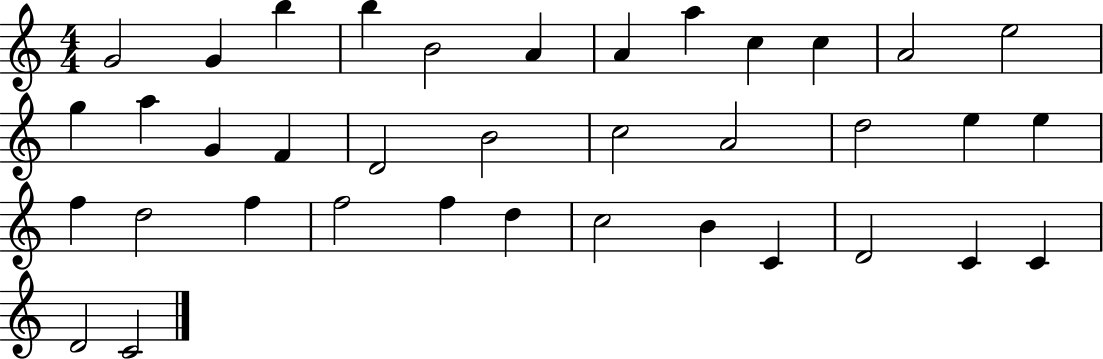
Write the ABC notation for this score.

X:1
T:
M:4/4
L:1/8
K:C
G4 G2 b2 | b2 B4 A2 | A2 a2 c2 c2 | A4 e4 |
g2 a2 G2 F2 | D4 B4 | c4 A4 | d4 e2 e2 |
f2 d4 f2 | f4 f2 d2 | c4 B2 C2 | D4 C2 C2 |
D4 C4 |]